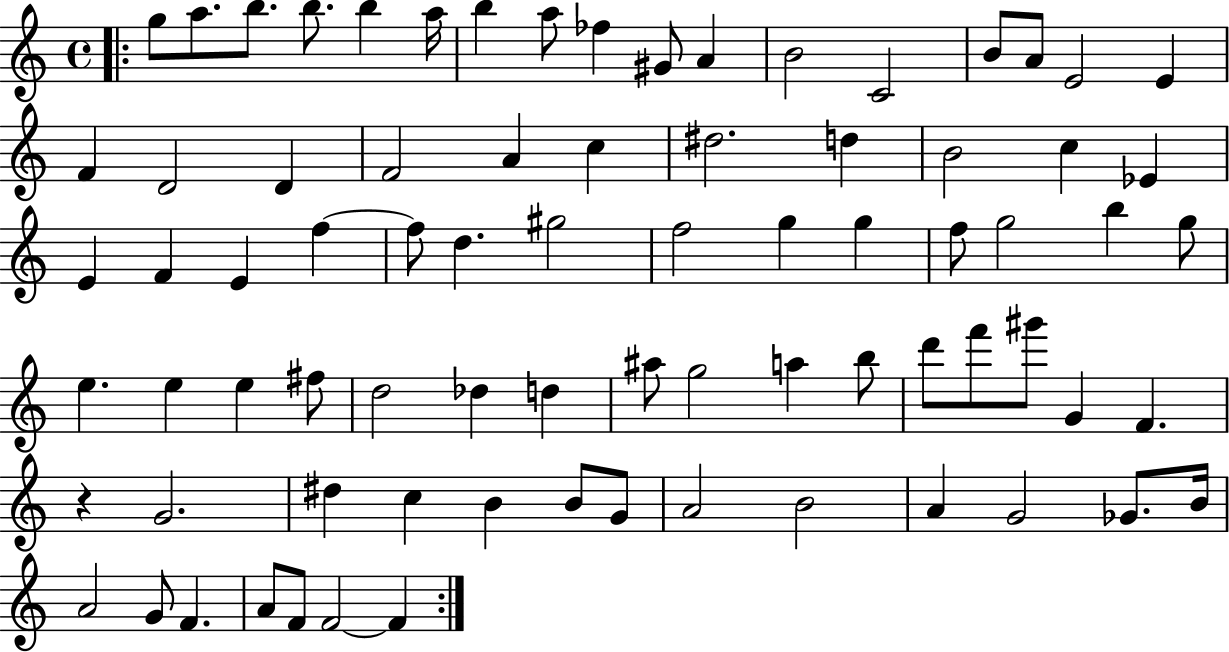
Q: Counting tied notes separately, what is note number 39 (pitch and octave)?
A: F5